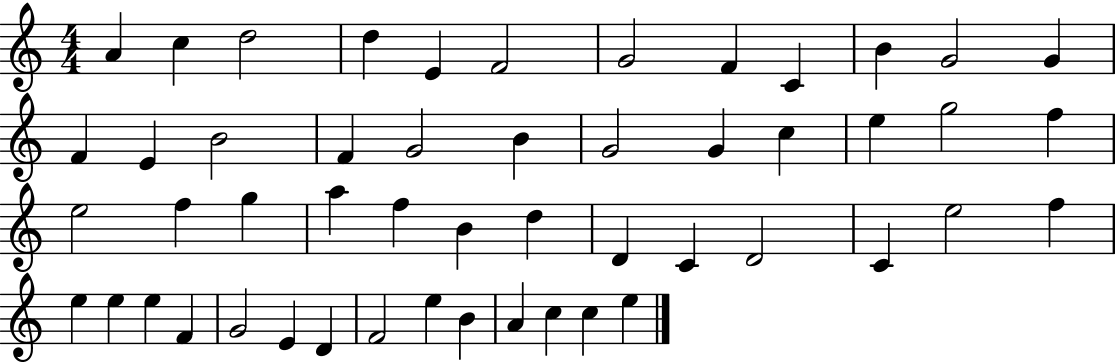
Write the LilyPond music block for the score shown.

{
  \clef treble
  \numericTimeSignature
  \time 4/4
  \key c \major
  a'4 c''4 d''2 | d''4 e'4 f'2 | g'2 f'4 c'4 | b'4 g'2 g'4 | \break f'4 e'4 b'2 | f'4 g'2 b'4 | g'2 g'4 c''4 | e''4 g''2 f''4 | \break e''2 f''4 g''4 | a''4 f''4 b'4 d''4 | d'4 c'4 d'2 | c'4 e''2 f''4 | \break e''4 e''4 e''4 f'4 | g'2 e'4 d'4 | f'2 e''4 b'4 | a'4 c''4 c''4 e''4 | \break \bar "|."
}